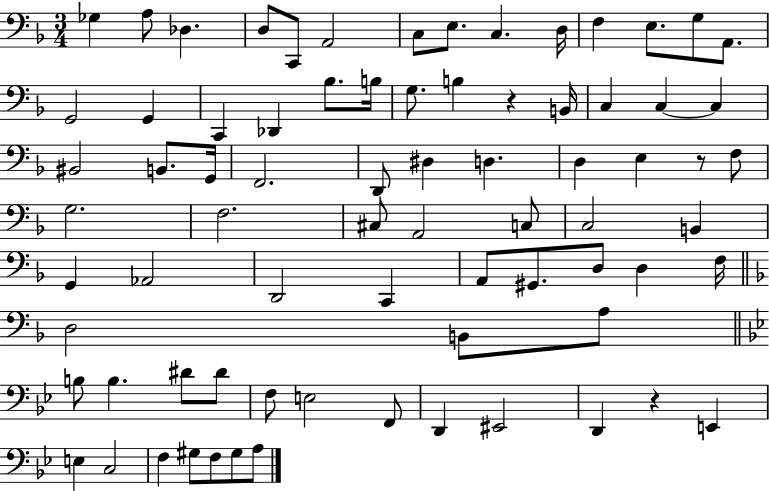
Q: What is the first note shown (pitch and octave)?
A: Gb3